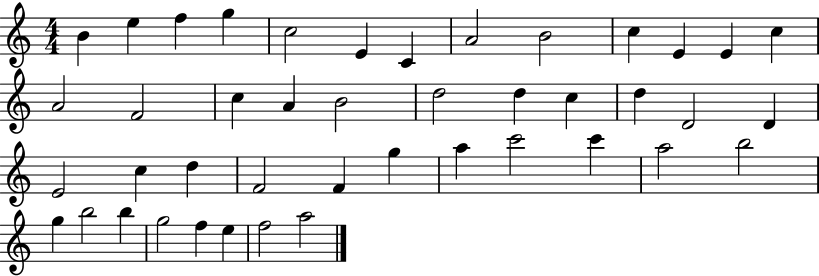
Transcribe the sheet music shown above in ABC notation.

X:1
T:
M:4/4
L:1/8
K:C
B2 e2 f2 g2 | c4 E2 C2 | A4 B4 | c2 E2 E2 c2 |
A4 F4 | c2 A2 B4 | d4 d2 c2 | d2 D4 D2 |
E4 c2 d2 | F4 F2 g2 | a2 c'4 c'2 | a4 b4 |
g2 b4 b2 | g4 f2 e2 | f4 a4 |]